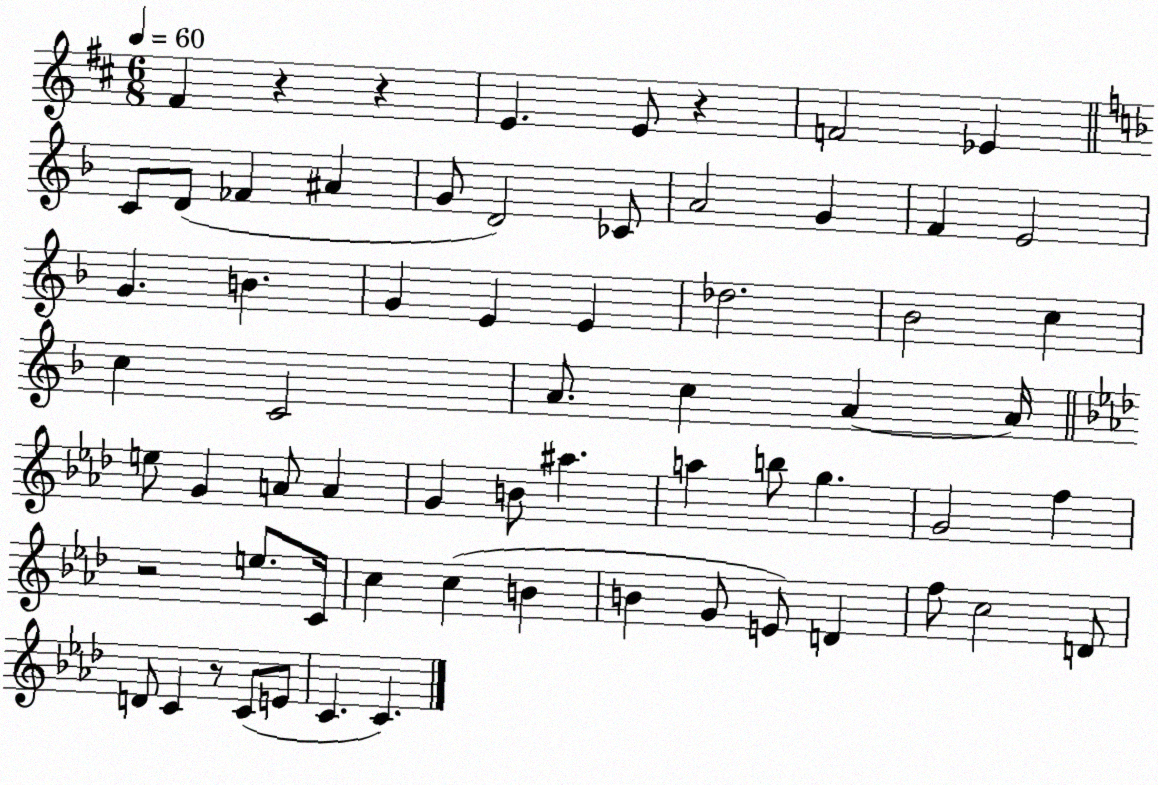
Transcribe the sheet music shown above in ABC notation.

X:1
T:
M:6/8
L:1/8
Q:1/4=60
K:D
F2 z2 z2 | E3 E z2 | =F4 _E2 ||
K:Dm
C (D _F2 ^A2 | G D4) _C | A4 G2 | F2 E4 |
G3 =B3 | G2 E2 E2 | _d6 | B4 c2 |
c2 C4 | A3/2 c2 A2- A/2 ||
K:Fm
=e G2 =A =A2 | G2 =B ^a3 | =a2 =b g3 | G4 f2 |
z4 =e3/2 C/2 | c2 (c2 =B2 | =B2 G =E) =D2 | f c4 =D |
=D C2 z (C =E | C3 C3) |]